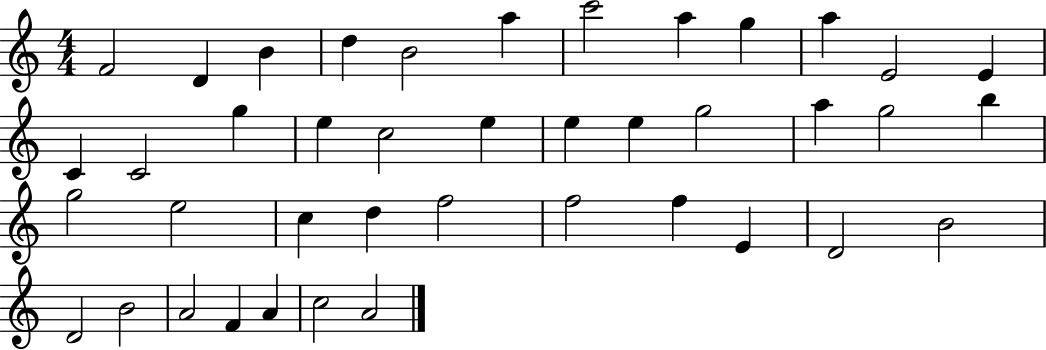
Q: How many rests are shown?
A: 0